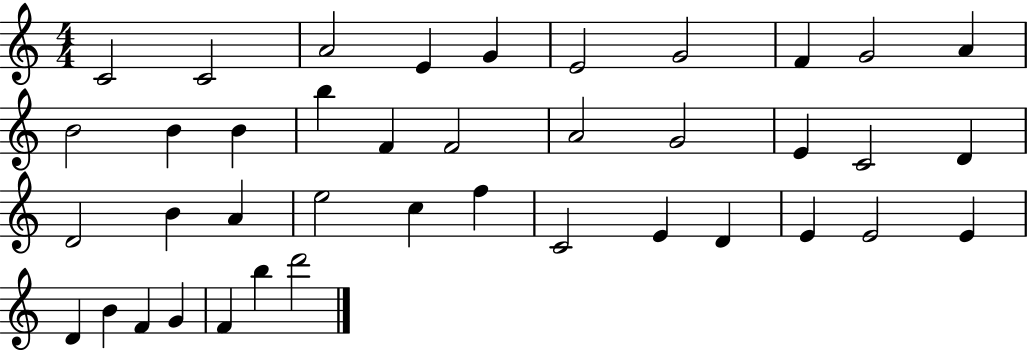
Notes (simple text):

C4/h C4/h A4/h E4/q G4/q E4/h G4/h F4/q G4/h A4/q B4/h B4/q B4/q B5/q F4/q F4/h A4/h G4/h E4/q C4/h D4/q D4/h B4/q A4/q E5/h C5/q F5/q C4/h E4/q D4/q E4/q E4/h E4/q D4/q B4/q F4/q G4/q F4/q B5/q D6/h